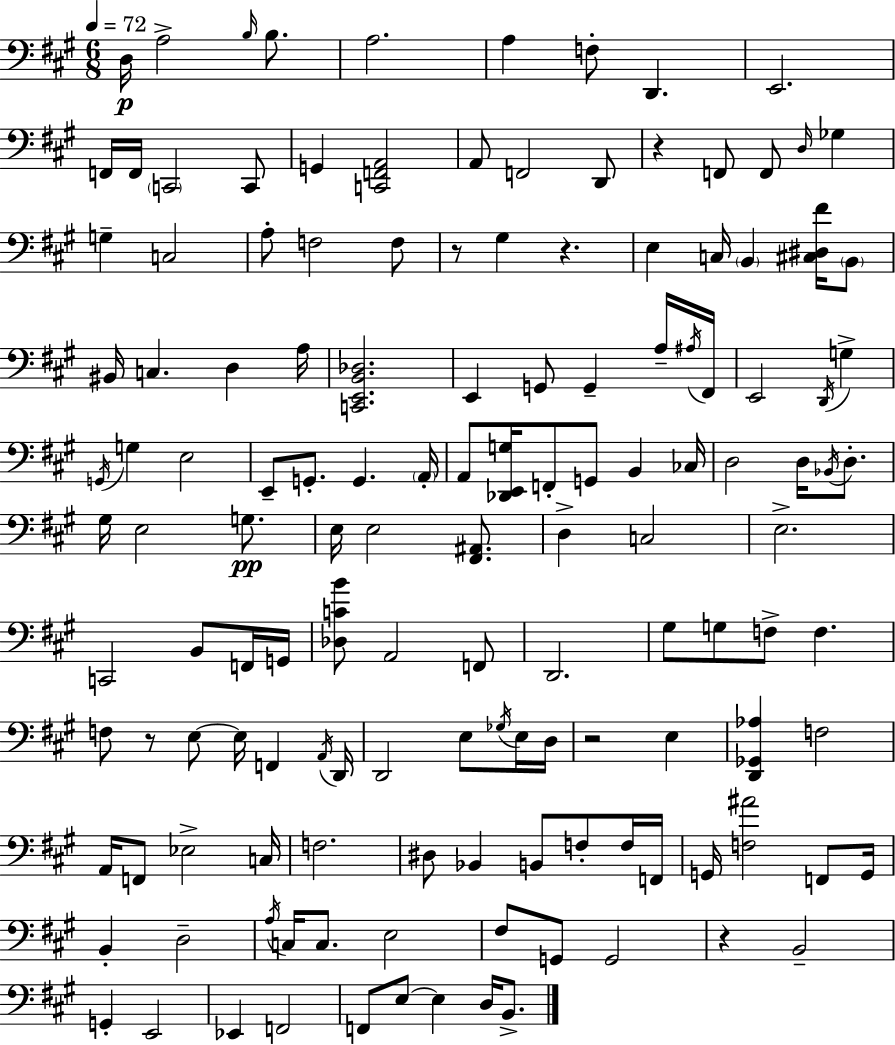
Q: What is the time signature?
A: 6/8